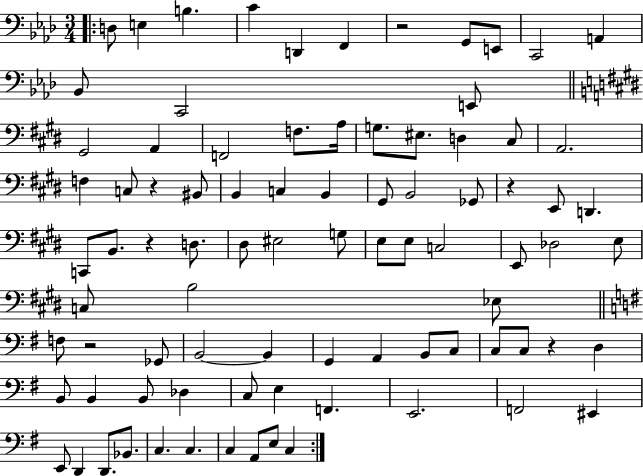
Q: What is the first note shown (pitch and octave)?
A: D3